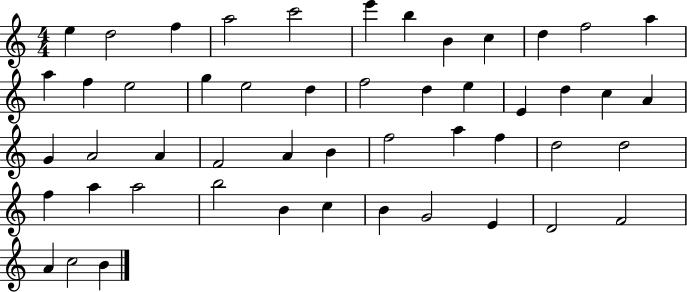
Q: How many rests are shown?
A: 0